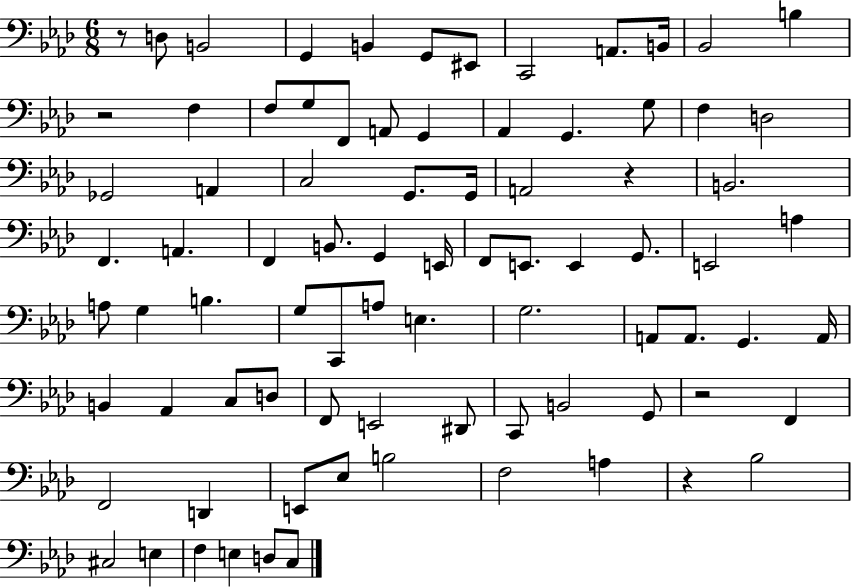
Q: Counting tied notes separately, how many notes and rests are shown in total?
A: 83